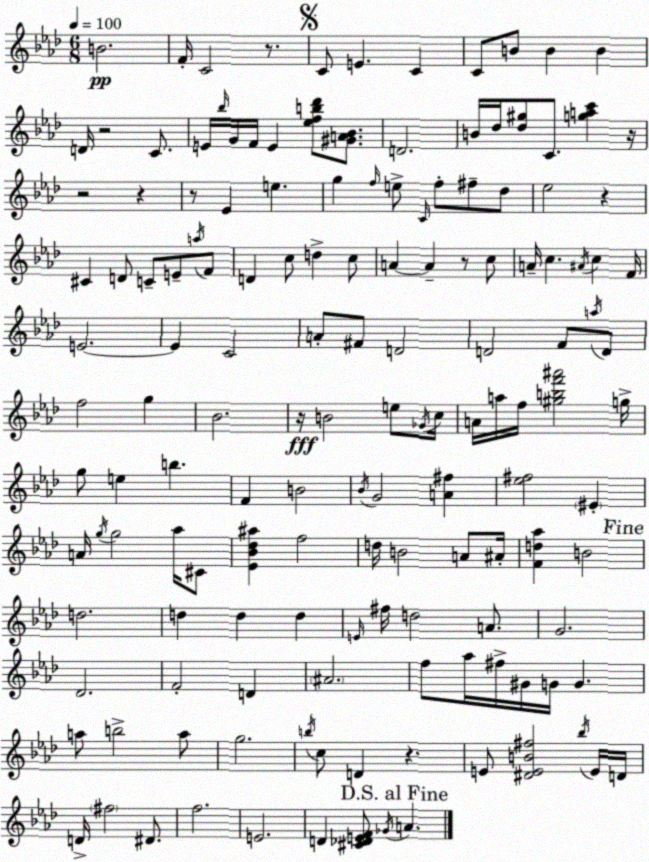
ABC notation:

X:1
T:
M:6/8
L:1/8
Q:1/4=100
K:Fm
!pp!=B6 | .F/2 C4 z3/2 !segno!| C =E3 C2 | C =B =B2 =B2 |
=D/2 z4 C3/2 | =E/2 {b/2} G/2 F/2 =E2 [_ef=bd'] [^G=A_B]3/2 | =D6 | =B/2 d/2 [d^g] C3/2 [=g=ac']2 z/2 |
z4 z2 | z E2 =e3 | g2 {f/2} !accent!=e {C/2} .f !tenuto!^f d | e4 z2 |
^C2 =D !tenuto!=C !tenuto!=E {/=a/2} F | =D2 c !accent!=d2 c | =A2- !tenuto!=A2 z c | !tenuto!=A/2 c3 {/^A/2} c2 F/2 |
=E6- | =E2 C4 | .=A ^F =D4 | =D4 F {/=a/2} =D |
f4 g2 | B6 | !fff!z/2 =B4 =e {/_G/2} c/2 | =A/2 =a/2 f/2 [^g=bf'^a']4 !accent!=g/2 |
g =e2 =b3 | F2 =B4 | {/B/2} G4 [=A^f]2 | [e^f]4 .^E2 |
=A/2 {/g/2} g4 _a/2 ^C | [EBd^a]2 f4 | =d/2 =B4 =A .^A/2 | [F=da]2 =B4 "^Fine"|
=d6 | =d2 =d2 =d2 | {=E/2} ^f/2 =d4 =A3/2 | G6 |
D6 | .F4 =D2 | ^A6 | f a/2 !accent!^f/2 ^G/2 =G/2 =G3 |
=a !accent!=b4 =a | g6 | {/=b/2} c =D2 z3 | =E [^D=E=B^f]4 {/_b/2} =E/2 =D/2 |
!accent!=D/2 ^f4 ^D3/2 | f6 | =E6 | =D2 [^C_D=EF] {/_G/2} =A3 "^D.S. al Fine"|]